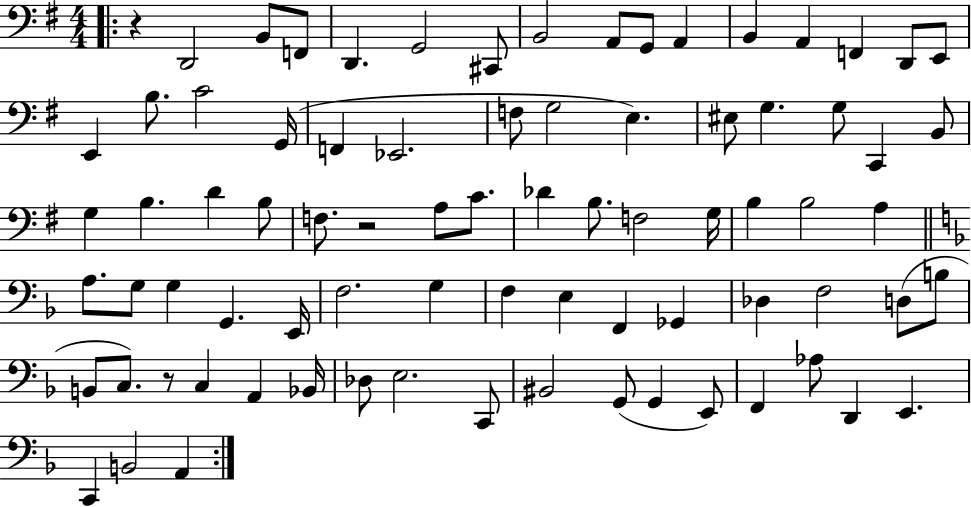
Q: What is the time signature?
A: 4/4